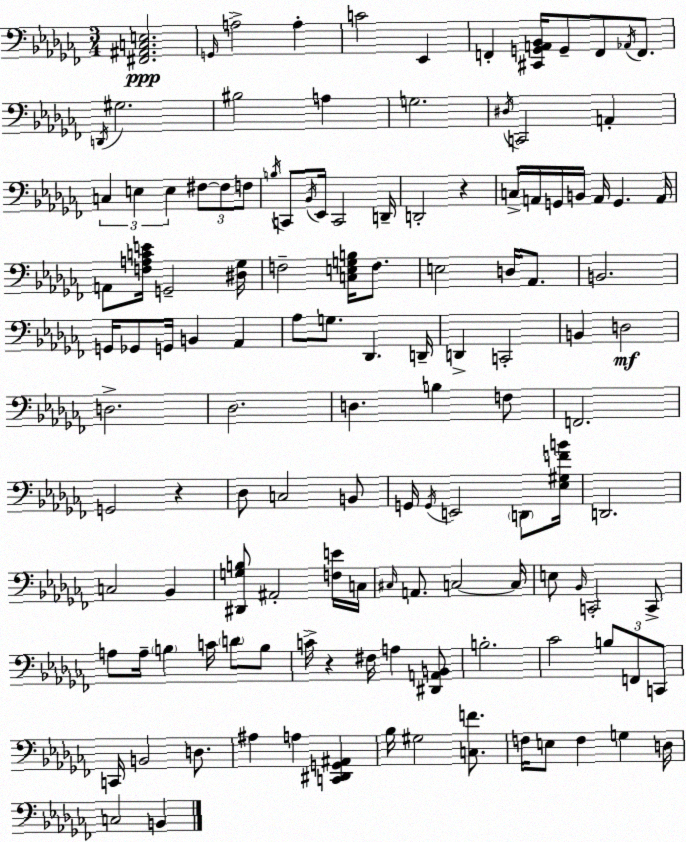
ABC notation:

X:1
T:
M:3/4
L:1/8
K:Abm clef=bass
!ppp![^F,,^A,,=C,=E,]6 | {=G,,/2} !accent!=A,4 .=A,2 | =C4 E,,2 | .=F,,2 [^C,,=G,,=A,,B,,]/2 !tenuto!=G,, =F,, {/_A,,/2} =F,,3/2 |
{/=D,,/2} ^G,6 | ^B,4 =A,2 | =G,6 | {/^D,/2} =C,,4 .=A,,2 |
(3=C,2 =E,2 =E,2 (3^F,- ^F, =F, | {/=B,/2} =C,, {/_B,,/2} E,,/2 =C,,4 !tenuto!=D,,/2 | .=D,,4 z2 | !accent!=C,/2 =A,,/2 =G,,/2 =B,,/2 =A,,/2 =G,,3 =A,,/2 |
=A,, [=F,=A,=C=E]/2 !tenuto!=G,,4 [^D,_G,]/2 | !tenuto!=F,4 [=C,=E,=G,=B,]/2 =F,3/2 | =E,4 =D,/2 A,,3/2 | =B,,6 |
=G,,/2 _G,, =G,,/2 =B,,2 A,,2 | A, =G,3/2 D,,3 !tenuto!=D,,/2 | !accent!=D,,2 .=C,,4 | =B,,2 !mf!=D,4 |
!accent!=D,6 | D,6 | =D,3 =B,2 =F, | =F,,6 |
=G,,4 z2 | D, =C,4 =B,, | =G,,/2 {/=G,,/2} =E,,4 =D,, [_E,^G,=F=B]/2 | =D,,6 |
=C,4 B,,2 | [^D,,=G,=B,] .^A,,4 [=F,=E]/2 =C,/2 | {^C,/2} =A,,3/2 =C,4- =C,/2 | =E, {B,,/2} .=C,,4 !accent!=C,, |
=A, !tenuto!=A,/2 =B,2 =C/2 =D =B, | !accent!=C/2 z2 ^F,/2 =A,2 [^D,,=A,,=B,,] | .=B,6 | C4 (3=B, =F,, =C,, |
=C,,/2 =B,,4 =D,3/2 | ^A,2 =A,2 [=C,,^D,,=G,,^A,,]2 | B,/2 ^G,4 [=C,=F]3/2 | =F,/2 =E, =F,2 =G,2 =D,/2 |
=C,4 =B,,2 |]